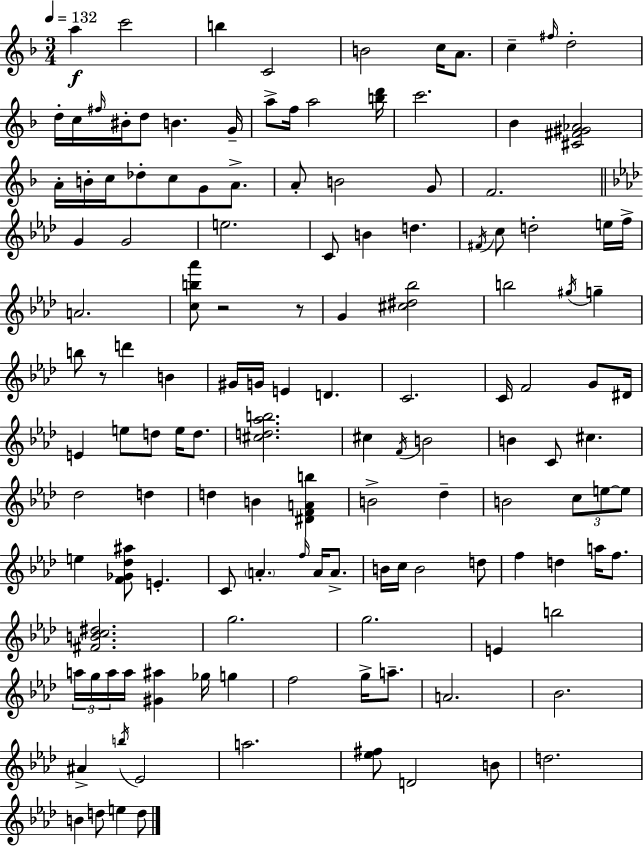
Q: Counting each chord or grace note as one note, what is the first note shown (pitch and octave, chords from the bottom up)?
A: A5